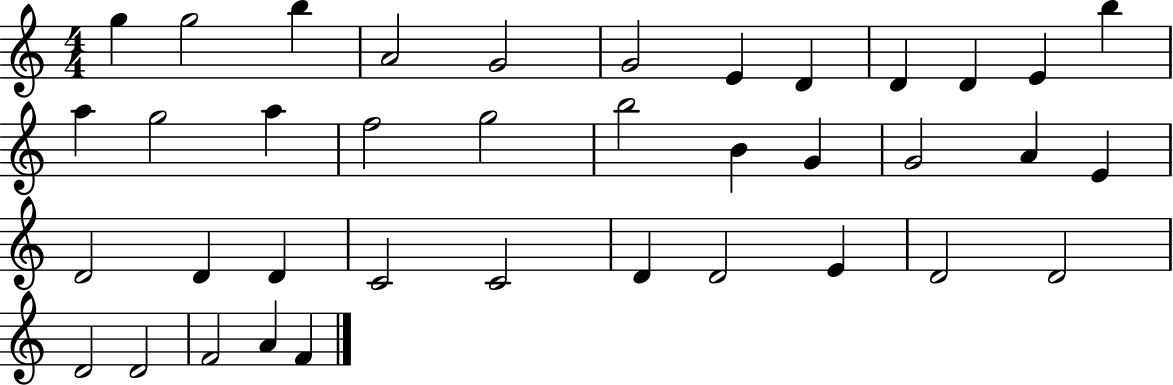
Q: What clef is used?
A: treble